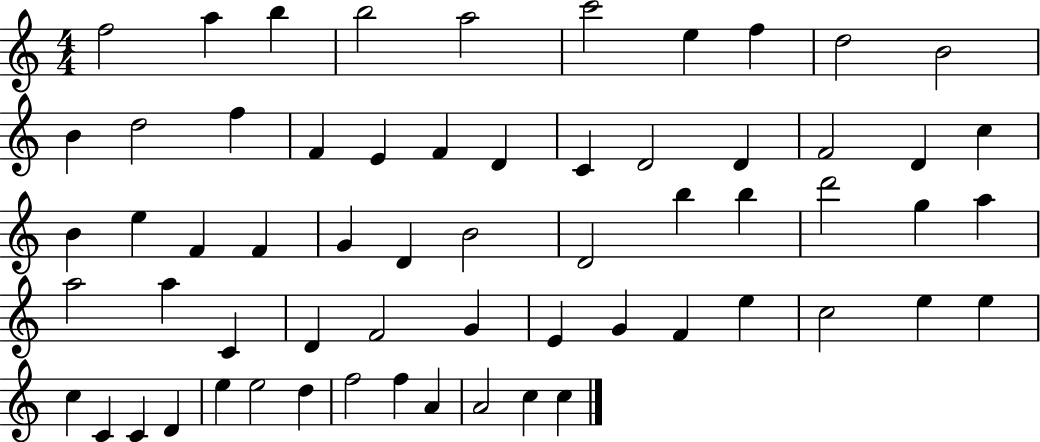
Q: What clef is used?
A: treble